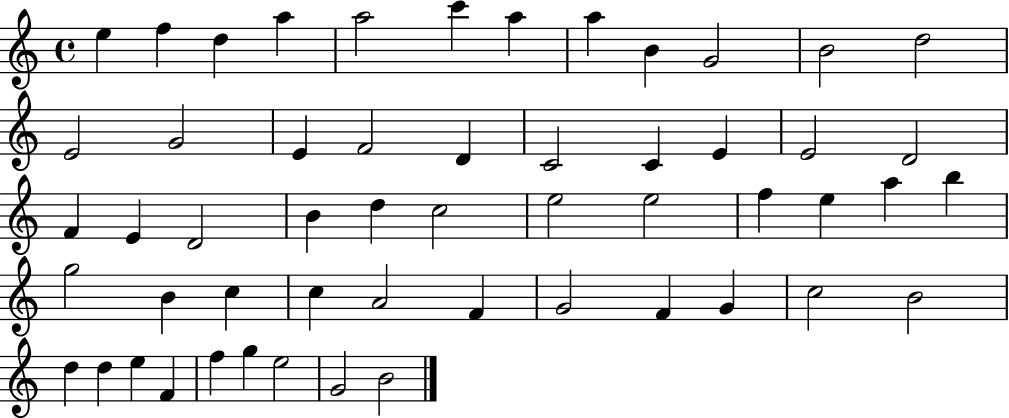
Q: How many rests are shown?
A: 0